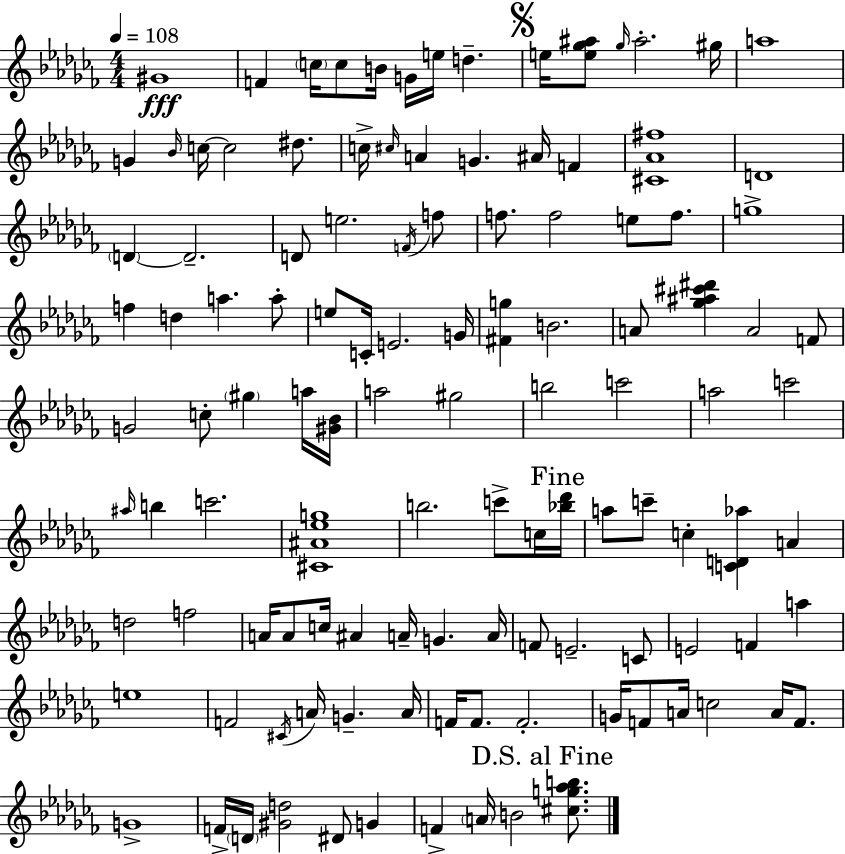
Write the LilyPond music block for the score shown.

{
  \clef treble
  \numericTimeSignature
  \time 4/4
  \key aes \minor
  \tempo 4 = 108
  gis'1\fff | f'4 \parenthesize c''16 c''8 b'16 g'16 e''16 d''4.-- | \mark \markup { \musicglyph "scripts.segno" } e''16 <e'' ges'' ais''>8 \grace { ges''16 } ais''2.-. gis''16 | a''1 | \break g'4 \grace { bes'16 } c''16~ c''2 dis''8. | c''16-> \grace { cis''16 } a'4 g'4. ais'16 f'4 | <cis' aes' fis''>1 | d'1 | \break \parenthesize d'4~ d'2.-- | d'8 e''2. \acciaccatura { f'16 } f''8 | f''8. f''2 e''8 f''8. | g''1-> | \break f''4 d''4 a''4. a''8-. | e''8 c'16-. e'2. g'16 | <fis' g''>4 b'2. | a'8 <ges'' ais'' cis''' dis'''>4 a'2 f'8 | \break g'2 c''8-. \parenthesize gis''4 a''16 <gis' bes'>16 | a''2 gis''2 | b''2 c'''2 | a''2 c'''2 | \break \grace { ais''16 } b''4 c'''2. | <cis' ais' ees'' g''>1 | b''2. c'''8-> c''16 <bes'' des'''>16 | \once \override Score.RehearsalMark.break-visibility = #begin-of-line-invisible \once \override Score.RehearsalMark.self-alignment-X = #RIGHT \mark "Fine" a''8 c'''8-- c''4-. <c' d' aes''>4 a'4 | \break d''2 f''2 | a'16 a'8 c''16 ais'4 a'16-- g'4. a'16 | f'8 e'2.-- c'8 | e'2 f'4 a''4 | \break e''1 | f'2 \acciaccatura { cis'16 } a'16 g'4.-- a'16 | f'16 f'8. f'2.-. | g'16 f'8 a'16 c''2 a'16 f'8. | \break g'1-> | f'16-> \parenthesize d'16 <gis' d''>2 dis'8 g'4 | f'4-> \parenthesize a'16 b'2 <cis'' g'' aes'' b''>8. | \once \override Score.RehearsalMark.break-visibility = #begin-of-line-invisible \once \override Score.RehearsalMark.self-alignment-X = #RIGHT \mark "D.S. al Fine" \bar "|."
}